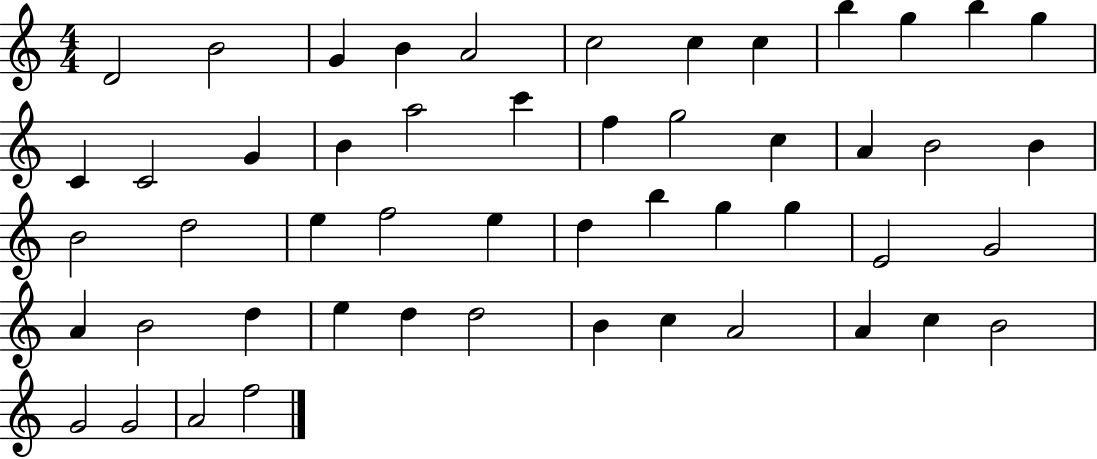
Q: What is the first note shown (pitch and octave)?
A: D4